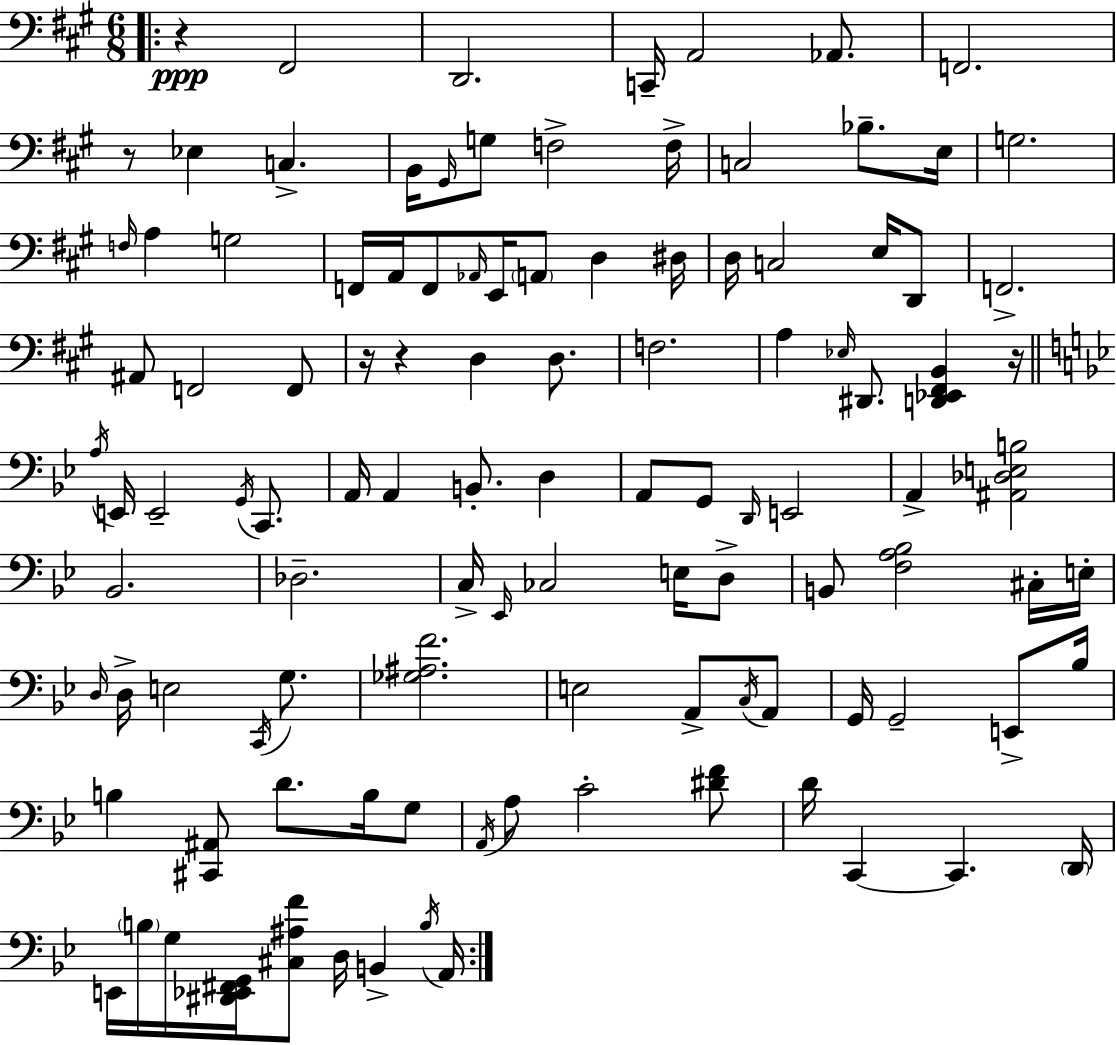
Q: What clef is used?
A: bass